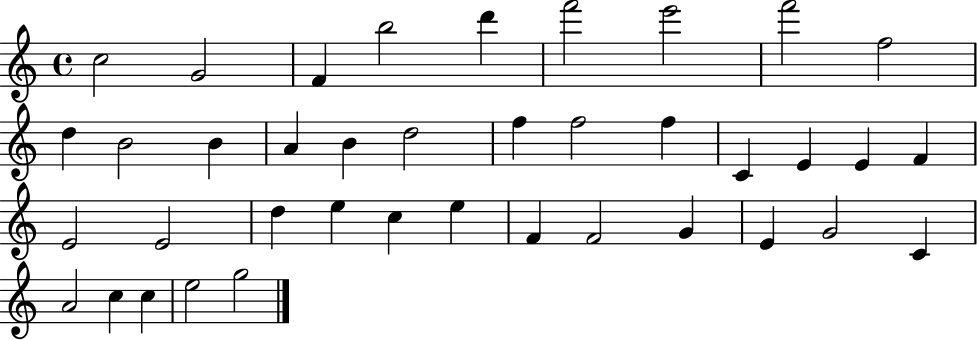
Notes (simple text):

C5/h G4/h F4/q B5/h D6/q F6/h E6/h F6/h F5/h D5/q B4/h B4/q A4/q B4/q D5/h F5/q F5/h F5/q C4/q E4/q E4/q F4/q E4/h E4/h D5/q E5/q C5/q E5/q F4/q F4/h G4/q E4/q G4/h C4/q A4/h C5/q C5/q E5/h G5/h